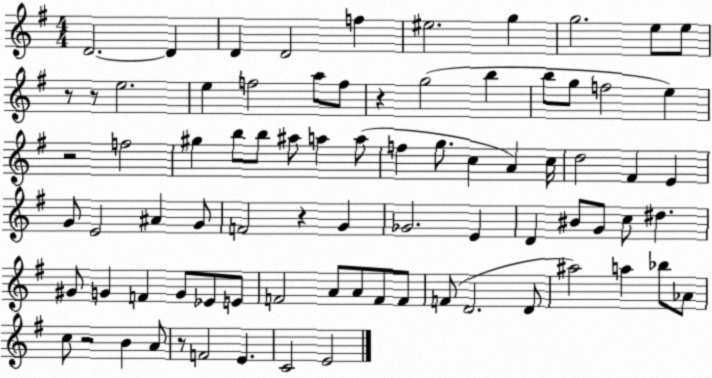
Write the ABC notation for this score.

X:1
T:
M:4/4
L:1/8
K:G
D6- D2 | D2 D4 =f2 | ^e6 g2 | g6 e e |
z z e6 | e2 =f4 a =f | z2 (g4 b2 | b g =f4 e2) |
z4 =f4 | ^g2 b b ^a =a2 (=a | =f2 g3/2 c2 A2) c/2 | d4 F2 E2 |
G E4 ^A2 G | =F4 z2 G2 | _G6 E2 | D2 ^B G c ^d3 |
^G =G2 =F2 =G _E =E | =F4 A A =F =F | (=F D6 D | ^a4) =a2 _b _A |
c z4 B2 A | z =F4 E3 | C4 E4 |]